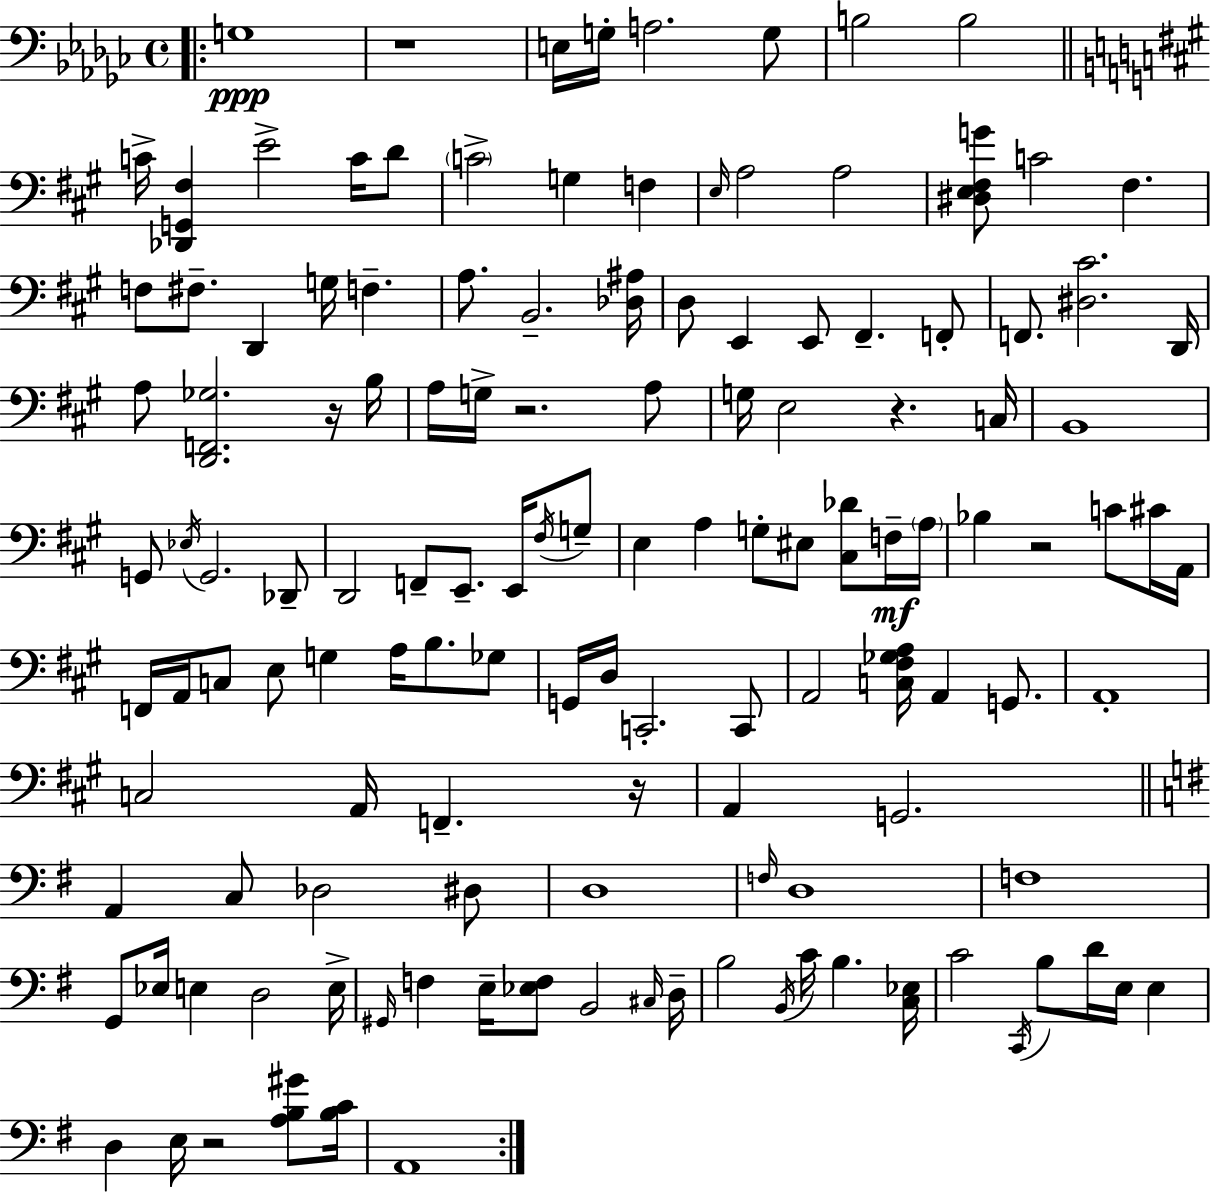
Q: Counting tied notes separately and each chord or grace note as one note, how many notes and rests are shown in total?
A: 133